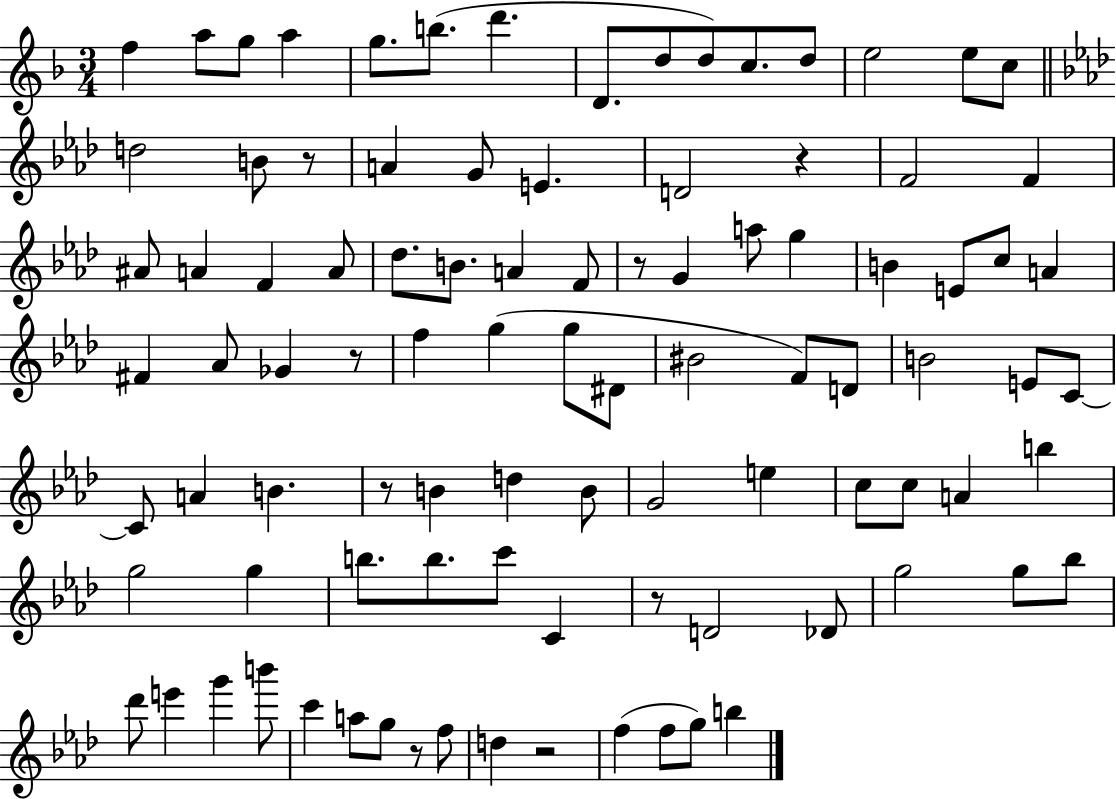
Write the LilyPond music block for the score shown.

{
  \clef treble
  \numericTimeSignature
  \time 3/4
  \key f \major
  f''4 a''8 g''8 a''4 | g''8. b''8.( d'''4. | d'8. d''8 d''8) c''8. d''8 | e''2 e''8 c''8 | \break \bar "||" \break \key aes \major d''2 b'8 r8 | a'4 g'8 e'4. | d'2 r4 | f'2 f'4 | \break ais'8 a'4 f'4 a'8 | des''8. b'8. a'4 f'8 | r8 g'4 a''8 g''4 | b'4 e'8 c''8 a'4 | \break fis'4 aes'8 ges'4 r8 | f''4 g''4( g''8 dis'8 | bis'2 f'8) d'8 | b'2 e'8 c'8~ | \break c'8 a'4 b'4. | r8 b'4 d''4 b'8 | g'2 e''4 | c''8 c''8 a'4 b''4 | \break g''2 g''4 | b''8. b''8. c'''8 c'4 | r8 d'2 des'8 | g''2 g''8 bes''8 | \break des'''8 e'''4 g'''4 b'''8 | c'''4 a''8 g''8 r8 f''8 | d''4 r2 | f''4( f''8 g''8) b''4 | \break \bar "|."
}